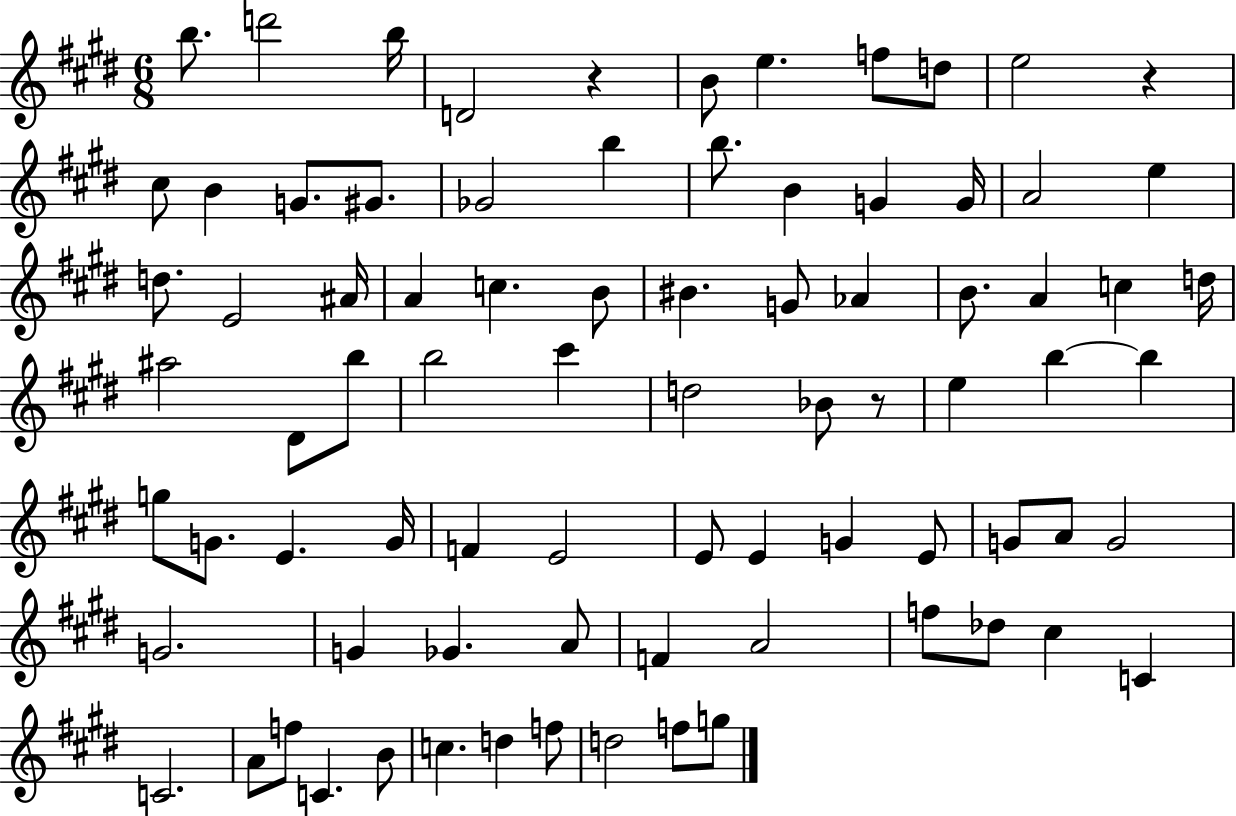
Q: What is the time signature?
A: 6/8